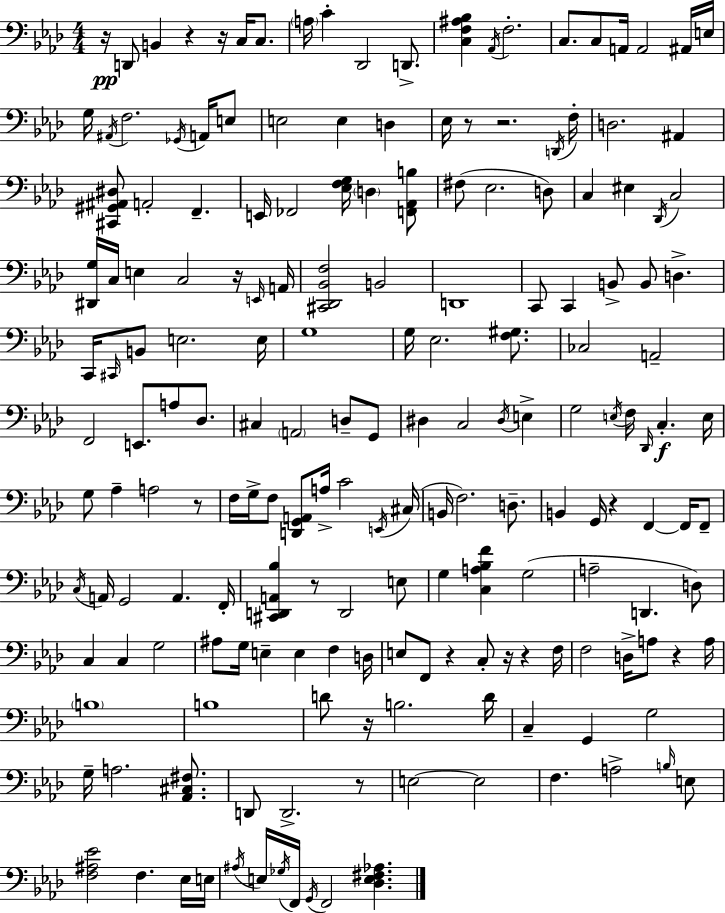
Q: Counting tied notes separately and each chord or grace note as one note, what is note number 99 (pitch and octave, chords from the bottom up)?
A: E2